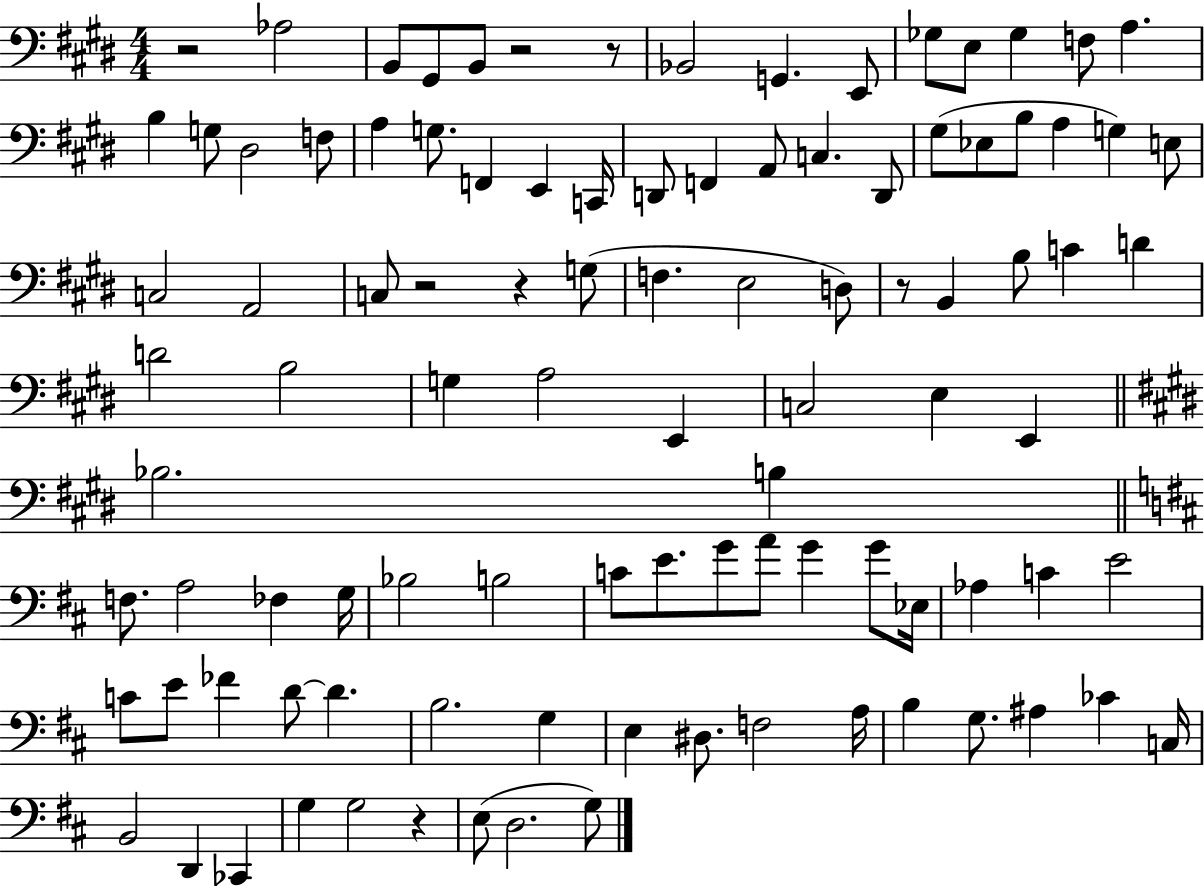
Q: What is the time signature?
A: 4/4